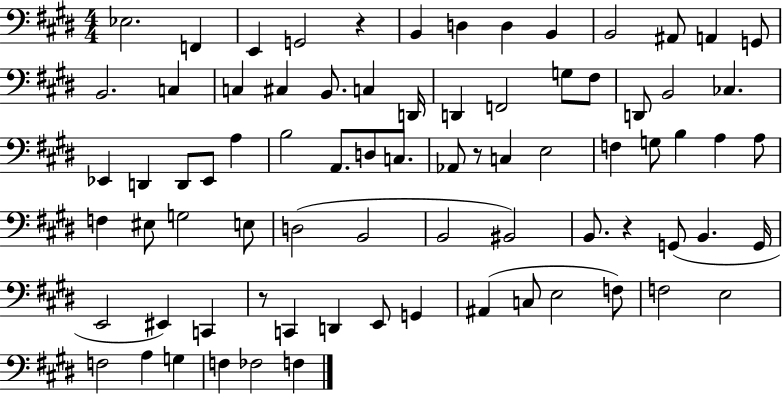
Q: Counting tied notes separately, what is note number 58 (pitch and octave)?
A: C2